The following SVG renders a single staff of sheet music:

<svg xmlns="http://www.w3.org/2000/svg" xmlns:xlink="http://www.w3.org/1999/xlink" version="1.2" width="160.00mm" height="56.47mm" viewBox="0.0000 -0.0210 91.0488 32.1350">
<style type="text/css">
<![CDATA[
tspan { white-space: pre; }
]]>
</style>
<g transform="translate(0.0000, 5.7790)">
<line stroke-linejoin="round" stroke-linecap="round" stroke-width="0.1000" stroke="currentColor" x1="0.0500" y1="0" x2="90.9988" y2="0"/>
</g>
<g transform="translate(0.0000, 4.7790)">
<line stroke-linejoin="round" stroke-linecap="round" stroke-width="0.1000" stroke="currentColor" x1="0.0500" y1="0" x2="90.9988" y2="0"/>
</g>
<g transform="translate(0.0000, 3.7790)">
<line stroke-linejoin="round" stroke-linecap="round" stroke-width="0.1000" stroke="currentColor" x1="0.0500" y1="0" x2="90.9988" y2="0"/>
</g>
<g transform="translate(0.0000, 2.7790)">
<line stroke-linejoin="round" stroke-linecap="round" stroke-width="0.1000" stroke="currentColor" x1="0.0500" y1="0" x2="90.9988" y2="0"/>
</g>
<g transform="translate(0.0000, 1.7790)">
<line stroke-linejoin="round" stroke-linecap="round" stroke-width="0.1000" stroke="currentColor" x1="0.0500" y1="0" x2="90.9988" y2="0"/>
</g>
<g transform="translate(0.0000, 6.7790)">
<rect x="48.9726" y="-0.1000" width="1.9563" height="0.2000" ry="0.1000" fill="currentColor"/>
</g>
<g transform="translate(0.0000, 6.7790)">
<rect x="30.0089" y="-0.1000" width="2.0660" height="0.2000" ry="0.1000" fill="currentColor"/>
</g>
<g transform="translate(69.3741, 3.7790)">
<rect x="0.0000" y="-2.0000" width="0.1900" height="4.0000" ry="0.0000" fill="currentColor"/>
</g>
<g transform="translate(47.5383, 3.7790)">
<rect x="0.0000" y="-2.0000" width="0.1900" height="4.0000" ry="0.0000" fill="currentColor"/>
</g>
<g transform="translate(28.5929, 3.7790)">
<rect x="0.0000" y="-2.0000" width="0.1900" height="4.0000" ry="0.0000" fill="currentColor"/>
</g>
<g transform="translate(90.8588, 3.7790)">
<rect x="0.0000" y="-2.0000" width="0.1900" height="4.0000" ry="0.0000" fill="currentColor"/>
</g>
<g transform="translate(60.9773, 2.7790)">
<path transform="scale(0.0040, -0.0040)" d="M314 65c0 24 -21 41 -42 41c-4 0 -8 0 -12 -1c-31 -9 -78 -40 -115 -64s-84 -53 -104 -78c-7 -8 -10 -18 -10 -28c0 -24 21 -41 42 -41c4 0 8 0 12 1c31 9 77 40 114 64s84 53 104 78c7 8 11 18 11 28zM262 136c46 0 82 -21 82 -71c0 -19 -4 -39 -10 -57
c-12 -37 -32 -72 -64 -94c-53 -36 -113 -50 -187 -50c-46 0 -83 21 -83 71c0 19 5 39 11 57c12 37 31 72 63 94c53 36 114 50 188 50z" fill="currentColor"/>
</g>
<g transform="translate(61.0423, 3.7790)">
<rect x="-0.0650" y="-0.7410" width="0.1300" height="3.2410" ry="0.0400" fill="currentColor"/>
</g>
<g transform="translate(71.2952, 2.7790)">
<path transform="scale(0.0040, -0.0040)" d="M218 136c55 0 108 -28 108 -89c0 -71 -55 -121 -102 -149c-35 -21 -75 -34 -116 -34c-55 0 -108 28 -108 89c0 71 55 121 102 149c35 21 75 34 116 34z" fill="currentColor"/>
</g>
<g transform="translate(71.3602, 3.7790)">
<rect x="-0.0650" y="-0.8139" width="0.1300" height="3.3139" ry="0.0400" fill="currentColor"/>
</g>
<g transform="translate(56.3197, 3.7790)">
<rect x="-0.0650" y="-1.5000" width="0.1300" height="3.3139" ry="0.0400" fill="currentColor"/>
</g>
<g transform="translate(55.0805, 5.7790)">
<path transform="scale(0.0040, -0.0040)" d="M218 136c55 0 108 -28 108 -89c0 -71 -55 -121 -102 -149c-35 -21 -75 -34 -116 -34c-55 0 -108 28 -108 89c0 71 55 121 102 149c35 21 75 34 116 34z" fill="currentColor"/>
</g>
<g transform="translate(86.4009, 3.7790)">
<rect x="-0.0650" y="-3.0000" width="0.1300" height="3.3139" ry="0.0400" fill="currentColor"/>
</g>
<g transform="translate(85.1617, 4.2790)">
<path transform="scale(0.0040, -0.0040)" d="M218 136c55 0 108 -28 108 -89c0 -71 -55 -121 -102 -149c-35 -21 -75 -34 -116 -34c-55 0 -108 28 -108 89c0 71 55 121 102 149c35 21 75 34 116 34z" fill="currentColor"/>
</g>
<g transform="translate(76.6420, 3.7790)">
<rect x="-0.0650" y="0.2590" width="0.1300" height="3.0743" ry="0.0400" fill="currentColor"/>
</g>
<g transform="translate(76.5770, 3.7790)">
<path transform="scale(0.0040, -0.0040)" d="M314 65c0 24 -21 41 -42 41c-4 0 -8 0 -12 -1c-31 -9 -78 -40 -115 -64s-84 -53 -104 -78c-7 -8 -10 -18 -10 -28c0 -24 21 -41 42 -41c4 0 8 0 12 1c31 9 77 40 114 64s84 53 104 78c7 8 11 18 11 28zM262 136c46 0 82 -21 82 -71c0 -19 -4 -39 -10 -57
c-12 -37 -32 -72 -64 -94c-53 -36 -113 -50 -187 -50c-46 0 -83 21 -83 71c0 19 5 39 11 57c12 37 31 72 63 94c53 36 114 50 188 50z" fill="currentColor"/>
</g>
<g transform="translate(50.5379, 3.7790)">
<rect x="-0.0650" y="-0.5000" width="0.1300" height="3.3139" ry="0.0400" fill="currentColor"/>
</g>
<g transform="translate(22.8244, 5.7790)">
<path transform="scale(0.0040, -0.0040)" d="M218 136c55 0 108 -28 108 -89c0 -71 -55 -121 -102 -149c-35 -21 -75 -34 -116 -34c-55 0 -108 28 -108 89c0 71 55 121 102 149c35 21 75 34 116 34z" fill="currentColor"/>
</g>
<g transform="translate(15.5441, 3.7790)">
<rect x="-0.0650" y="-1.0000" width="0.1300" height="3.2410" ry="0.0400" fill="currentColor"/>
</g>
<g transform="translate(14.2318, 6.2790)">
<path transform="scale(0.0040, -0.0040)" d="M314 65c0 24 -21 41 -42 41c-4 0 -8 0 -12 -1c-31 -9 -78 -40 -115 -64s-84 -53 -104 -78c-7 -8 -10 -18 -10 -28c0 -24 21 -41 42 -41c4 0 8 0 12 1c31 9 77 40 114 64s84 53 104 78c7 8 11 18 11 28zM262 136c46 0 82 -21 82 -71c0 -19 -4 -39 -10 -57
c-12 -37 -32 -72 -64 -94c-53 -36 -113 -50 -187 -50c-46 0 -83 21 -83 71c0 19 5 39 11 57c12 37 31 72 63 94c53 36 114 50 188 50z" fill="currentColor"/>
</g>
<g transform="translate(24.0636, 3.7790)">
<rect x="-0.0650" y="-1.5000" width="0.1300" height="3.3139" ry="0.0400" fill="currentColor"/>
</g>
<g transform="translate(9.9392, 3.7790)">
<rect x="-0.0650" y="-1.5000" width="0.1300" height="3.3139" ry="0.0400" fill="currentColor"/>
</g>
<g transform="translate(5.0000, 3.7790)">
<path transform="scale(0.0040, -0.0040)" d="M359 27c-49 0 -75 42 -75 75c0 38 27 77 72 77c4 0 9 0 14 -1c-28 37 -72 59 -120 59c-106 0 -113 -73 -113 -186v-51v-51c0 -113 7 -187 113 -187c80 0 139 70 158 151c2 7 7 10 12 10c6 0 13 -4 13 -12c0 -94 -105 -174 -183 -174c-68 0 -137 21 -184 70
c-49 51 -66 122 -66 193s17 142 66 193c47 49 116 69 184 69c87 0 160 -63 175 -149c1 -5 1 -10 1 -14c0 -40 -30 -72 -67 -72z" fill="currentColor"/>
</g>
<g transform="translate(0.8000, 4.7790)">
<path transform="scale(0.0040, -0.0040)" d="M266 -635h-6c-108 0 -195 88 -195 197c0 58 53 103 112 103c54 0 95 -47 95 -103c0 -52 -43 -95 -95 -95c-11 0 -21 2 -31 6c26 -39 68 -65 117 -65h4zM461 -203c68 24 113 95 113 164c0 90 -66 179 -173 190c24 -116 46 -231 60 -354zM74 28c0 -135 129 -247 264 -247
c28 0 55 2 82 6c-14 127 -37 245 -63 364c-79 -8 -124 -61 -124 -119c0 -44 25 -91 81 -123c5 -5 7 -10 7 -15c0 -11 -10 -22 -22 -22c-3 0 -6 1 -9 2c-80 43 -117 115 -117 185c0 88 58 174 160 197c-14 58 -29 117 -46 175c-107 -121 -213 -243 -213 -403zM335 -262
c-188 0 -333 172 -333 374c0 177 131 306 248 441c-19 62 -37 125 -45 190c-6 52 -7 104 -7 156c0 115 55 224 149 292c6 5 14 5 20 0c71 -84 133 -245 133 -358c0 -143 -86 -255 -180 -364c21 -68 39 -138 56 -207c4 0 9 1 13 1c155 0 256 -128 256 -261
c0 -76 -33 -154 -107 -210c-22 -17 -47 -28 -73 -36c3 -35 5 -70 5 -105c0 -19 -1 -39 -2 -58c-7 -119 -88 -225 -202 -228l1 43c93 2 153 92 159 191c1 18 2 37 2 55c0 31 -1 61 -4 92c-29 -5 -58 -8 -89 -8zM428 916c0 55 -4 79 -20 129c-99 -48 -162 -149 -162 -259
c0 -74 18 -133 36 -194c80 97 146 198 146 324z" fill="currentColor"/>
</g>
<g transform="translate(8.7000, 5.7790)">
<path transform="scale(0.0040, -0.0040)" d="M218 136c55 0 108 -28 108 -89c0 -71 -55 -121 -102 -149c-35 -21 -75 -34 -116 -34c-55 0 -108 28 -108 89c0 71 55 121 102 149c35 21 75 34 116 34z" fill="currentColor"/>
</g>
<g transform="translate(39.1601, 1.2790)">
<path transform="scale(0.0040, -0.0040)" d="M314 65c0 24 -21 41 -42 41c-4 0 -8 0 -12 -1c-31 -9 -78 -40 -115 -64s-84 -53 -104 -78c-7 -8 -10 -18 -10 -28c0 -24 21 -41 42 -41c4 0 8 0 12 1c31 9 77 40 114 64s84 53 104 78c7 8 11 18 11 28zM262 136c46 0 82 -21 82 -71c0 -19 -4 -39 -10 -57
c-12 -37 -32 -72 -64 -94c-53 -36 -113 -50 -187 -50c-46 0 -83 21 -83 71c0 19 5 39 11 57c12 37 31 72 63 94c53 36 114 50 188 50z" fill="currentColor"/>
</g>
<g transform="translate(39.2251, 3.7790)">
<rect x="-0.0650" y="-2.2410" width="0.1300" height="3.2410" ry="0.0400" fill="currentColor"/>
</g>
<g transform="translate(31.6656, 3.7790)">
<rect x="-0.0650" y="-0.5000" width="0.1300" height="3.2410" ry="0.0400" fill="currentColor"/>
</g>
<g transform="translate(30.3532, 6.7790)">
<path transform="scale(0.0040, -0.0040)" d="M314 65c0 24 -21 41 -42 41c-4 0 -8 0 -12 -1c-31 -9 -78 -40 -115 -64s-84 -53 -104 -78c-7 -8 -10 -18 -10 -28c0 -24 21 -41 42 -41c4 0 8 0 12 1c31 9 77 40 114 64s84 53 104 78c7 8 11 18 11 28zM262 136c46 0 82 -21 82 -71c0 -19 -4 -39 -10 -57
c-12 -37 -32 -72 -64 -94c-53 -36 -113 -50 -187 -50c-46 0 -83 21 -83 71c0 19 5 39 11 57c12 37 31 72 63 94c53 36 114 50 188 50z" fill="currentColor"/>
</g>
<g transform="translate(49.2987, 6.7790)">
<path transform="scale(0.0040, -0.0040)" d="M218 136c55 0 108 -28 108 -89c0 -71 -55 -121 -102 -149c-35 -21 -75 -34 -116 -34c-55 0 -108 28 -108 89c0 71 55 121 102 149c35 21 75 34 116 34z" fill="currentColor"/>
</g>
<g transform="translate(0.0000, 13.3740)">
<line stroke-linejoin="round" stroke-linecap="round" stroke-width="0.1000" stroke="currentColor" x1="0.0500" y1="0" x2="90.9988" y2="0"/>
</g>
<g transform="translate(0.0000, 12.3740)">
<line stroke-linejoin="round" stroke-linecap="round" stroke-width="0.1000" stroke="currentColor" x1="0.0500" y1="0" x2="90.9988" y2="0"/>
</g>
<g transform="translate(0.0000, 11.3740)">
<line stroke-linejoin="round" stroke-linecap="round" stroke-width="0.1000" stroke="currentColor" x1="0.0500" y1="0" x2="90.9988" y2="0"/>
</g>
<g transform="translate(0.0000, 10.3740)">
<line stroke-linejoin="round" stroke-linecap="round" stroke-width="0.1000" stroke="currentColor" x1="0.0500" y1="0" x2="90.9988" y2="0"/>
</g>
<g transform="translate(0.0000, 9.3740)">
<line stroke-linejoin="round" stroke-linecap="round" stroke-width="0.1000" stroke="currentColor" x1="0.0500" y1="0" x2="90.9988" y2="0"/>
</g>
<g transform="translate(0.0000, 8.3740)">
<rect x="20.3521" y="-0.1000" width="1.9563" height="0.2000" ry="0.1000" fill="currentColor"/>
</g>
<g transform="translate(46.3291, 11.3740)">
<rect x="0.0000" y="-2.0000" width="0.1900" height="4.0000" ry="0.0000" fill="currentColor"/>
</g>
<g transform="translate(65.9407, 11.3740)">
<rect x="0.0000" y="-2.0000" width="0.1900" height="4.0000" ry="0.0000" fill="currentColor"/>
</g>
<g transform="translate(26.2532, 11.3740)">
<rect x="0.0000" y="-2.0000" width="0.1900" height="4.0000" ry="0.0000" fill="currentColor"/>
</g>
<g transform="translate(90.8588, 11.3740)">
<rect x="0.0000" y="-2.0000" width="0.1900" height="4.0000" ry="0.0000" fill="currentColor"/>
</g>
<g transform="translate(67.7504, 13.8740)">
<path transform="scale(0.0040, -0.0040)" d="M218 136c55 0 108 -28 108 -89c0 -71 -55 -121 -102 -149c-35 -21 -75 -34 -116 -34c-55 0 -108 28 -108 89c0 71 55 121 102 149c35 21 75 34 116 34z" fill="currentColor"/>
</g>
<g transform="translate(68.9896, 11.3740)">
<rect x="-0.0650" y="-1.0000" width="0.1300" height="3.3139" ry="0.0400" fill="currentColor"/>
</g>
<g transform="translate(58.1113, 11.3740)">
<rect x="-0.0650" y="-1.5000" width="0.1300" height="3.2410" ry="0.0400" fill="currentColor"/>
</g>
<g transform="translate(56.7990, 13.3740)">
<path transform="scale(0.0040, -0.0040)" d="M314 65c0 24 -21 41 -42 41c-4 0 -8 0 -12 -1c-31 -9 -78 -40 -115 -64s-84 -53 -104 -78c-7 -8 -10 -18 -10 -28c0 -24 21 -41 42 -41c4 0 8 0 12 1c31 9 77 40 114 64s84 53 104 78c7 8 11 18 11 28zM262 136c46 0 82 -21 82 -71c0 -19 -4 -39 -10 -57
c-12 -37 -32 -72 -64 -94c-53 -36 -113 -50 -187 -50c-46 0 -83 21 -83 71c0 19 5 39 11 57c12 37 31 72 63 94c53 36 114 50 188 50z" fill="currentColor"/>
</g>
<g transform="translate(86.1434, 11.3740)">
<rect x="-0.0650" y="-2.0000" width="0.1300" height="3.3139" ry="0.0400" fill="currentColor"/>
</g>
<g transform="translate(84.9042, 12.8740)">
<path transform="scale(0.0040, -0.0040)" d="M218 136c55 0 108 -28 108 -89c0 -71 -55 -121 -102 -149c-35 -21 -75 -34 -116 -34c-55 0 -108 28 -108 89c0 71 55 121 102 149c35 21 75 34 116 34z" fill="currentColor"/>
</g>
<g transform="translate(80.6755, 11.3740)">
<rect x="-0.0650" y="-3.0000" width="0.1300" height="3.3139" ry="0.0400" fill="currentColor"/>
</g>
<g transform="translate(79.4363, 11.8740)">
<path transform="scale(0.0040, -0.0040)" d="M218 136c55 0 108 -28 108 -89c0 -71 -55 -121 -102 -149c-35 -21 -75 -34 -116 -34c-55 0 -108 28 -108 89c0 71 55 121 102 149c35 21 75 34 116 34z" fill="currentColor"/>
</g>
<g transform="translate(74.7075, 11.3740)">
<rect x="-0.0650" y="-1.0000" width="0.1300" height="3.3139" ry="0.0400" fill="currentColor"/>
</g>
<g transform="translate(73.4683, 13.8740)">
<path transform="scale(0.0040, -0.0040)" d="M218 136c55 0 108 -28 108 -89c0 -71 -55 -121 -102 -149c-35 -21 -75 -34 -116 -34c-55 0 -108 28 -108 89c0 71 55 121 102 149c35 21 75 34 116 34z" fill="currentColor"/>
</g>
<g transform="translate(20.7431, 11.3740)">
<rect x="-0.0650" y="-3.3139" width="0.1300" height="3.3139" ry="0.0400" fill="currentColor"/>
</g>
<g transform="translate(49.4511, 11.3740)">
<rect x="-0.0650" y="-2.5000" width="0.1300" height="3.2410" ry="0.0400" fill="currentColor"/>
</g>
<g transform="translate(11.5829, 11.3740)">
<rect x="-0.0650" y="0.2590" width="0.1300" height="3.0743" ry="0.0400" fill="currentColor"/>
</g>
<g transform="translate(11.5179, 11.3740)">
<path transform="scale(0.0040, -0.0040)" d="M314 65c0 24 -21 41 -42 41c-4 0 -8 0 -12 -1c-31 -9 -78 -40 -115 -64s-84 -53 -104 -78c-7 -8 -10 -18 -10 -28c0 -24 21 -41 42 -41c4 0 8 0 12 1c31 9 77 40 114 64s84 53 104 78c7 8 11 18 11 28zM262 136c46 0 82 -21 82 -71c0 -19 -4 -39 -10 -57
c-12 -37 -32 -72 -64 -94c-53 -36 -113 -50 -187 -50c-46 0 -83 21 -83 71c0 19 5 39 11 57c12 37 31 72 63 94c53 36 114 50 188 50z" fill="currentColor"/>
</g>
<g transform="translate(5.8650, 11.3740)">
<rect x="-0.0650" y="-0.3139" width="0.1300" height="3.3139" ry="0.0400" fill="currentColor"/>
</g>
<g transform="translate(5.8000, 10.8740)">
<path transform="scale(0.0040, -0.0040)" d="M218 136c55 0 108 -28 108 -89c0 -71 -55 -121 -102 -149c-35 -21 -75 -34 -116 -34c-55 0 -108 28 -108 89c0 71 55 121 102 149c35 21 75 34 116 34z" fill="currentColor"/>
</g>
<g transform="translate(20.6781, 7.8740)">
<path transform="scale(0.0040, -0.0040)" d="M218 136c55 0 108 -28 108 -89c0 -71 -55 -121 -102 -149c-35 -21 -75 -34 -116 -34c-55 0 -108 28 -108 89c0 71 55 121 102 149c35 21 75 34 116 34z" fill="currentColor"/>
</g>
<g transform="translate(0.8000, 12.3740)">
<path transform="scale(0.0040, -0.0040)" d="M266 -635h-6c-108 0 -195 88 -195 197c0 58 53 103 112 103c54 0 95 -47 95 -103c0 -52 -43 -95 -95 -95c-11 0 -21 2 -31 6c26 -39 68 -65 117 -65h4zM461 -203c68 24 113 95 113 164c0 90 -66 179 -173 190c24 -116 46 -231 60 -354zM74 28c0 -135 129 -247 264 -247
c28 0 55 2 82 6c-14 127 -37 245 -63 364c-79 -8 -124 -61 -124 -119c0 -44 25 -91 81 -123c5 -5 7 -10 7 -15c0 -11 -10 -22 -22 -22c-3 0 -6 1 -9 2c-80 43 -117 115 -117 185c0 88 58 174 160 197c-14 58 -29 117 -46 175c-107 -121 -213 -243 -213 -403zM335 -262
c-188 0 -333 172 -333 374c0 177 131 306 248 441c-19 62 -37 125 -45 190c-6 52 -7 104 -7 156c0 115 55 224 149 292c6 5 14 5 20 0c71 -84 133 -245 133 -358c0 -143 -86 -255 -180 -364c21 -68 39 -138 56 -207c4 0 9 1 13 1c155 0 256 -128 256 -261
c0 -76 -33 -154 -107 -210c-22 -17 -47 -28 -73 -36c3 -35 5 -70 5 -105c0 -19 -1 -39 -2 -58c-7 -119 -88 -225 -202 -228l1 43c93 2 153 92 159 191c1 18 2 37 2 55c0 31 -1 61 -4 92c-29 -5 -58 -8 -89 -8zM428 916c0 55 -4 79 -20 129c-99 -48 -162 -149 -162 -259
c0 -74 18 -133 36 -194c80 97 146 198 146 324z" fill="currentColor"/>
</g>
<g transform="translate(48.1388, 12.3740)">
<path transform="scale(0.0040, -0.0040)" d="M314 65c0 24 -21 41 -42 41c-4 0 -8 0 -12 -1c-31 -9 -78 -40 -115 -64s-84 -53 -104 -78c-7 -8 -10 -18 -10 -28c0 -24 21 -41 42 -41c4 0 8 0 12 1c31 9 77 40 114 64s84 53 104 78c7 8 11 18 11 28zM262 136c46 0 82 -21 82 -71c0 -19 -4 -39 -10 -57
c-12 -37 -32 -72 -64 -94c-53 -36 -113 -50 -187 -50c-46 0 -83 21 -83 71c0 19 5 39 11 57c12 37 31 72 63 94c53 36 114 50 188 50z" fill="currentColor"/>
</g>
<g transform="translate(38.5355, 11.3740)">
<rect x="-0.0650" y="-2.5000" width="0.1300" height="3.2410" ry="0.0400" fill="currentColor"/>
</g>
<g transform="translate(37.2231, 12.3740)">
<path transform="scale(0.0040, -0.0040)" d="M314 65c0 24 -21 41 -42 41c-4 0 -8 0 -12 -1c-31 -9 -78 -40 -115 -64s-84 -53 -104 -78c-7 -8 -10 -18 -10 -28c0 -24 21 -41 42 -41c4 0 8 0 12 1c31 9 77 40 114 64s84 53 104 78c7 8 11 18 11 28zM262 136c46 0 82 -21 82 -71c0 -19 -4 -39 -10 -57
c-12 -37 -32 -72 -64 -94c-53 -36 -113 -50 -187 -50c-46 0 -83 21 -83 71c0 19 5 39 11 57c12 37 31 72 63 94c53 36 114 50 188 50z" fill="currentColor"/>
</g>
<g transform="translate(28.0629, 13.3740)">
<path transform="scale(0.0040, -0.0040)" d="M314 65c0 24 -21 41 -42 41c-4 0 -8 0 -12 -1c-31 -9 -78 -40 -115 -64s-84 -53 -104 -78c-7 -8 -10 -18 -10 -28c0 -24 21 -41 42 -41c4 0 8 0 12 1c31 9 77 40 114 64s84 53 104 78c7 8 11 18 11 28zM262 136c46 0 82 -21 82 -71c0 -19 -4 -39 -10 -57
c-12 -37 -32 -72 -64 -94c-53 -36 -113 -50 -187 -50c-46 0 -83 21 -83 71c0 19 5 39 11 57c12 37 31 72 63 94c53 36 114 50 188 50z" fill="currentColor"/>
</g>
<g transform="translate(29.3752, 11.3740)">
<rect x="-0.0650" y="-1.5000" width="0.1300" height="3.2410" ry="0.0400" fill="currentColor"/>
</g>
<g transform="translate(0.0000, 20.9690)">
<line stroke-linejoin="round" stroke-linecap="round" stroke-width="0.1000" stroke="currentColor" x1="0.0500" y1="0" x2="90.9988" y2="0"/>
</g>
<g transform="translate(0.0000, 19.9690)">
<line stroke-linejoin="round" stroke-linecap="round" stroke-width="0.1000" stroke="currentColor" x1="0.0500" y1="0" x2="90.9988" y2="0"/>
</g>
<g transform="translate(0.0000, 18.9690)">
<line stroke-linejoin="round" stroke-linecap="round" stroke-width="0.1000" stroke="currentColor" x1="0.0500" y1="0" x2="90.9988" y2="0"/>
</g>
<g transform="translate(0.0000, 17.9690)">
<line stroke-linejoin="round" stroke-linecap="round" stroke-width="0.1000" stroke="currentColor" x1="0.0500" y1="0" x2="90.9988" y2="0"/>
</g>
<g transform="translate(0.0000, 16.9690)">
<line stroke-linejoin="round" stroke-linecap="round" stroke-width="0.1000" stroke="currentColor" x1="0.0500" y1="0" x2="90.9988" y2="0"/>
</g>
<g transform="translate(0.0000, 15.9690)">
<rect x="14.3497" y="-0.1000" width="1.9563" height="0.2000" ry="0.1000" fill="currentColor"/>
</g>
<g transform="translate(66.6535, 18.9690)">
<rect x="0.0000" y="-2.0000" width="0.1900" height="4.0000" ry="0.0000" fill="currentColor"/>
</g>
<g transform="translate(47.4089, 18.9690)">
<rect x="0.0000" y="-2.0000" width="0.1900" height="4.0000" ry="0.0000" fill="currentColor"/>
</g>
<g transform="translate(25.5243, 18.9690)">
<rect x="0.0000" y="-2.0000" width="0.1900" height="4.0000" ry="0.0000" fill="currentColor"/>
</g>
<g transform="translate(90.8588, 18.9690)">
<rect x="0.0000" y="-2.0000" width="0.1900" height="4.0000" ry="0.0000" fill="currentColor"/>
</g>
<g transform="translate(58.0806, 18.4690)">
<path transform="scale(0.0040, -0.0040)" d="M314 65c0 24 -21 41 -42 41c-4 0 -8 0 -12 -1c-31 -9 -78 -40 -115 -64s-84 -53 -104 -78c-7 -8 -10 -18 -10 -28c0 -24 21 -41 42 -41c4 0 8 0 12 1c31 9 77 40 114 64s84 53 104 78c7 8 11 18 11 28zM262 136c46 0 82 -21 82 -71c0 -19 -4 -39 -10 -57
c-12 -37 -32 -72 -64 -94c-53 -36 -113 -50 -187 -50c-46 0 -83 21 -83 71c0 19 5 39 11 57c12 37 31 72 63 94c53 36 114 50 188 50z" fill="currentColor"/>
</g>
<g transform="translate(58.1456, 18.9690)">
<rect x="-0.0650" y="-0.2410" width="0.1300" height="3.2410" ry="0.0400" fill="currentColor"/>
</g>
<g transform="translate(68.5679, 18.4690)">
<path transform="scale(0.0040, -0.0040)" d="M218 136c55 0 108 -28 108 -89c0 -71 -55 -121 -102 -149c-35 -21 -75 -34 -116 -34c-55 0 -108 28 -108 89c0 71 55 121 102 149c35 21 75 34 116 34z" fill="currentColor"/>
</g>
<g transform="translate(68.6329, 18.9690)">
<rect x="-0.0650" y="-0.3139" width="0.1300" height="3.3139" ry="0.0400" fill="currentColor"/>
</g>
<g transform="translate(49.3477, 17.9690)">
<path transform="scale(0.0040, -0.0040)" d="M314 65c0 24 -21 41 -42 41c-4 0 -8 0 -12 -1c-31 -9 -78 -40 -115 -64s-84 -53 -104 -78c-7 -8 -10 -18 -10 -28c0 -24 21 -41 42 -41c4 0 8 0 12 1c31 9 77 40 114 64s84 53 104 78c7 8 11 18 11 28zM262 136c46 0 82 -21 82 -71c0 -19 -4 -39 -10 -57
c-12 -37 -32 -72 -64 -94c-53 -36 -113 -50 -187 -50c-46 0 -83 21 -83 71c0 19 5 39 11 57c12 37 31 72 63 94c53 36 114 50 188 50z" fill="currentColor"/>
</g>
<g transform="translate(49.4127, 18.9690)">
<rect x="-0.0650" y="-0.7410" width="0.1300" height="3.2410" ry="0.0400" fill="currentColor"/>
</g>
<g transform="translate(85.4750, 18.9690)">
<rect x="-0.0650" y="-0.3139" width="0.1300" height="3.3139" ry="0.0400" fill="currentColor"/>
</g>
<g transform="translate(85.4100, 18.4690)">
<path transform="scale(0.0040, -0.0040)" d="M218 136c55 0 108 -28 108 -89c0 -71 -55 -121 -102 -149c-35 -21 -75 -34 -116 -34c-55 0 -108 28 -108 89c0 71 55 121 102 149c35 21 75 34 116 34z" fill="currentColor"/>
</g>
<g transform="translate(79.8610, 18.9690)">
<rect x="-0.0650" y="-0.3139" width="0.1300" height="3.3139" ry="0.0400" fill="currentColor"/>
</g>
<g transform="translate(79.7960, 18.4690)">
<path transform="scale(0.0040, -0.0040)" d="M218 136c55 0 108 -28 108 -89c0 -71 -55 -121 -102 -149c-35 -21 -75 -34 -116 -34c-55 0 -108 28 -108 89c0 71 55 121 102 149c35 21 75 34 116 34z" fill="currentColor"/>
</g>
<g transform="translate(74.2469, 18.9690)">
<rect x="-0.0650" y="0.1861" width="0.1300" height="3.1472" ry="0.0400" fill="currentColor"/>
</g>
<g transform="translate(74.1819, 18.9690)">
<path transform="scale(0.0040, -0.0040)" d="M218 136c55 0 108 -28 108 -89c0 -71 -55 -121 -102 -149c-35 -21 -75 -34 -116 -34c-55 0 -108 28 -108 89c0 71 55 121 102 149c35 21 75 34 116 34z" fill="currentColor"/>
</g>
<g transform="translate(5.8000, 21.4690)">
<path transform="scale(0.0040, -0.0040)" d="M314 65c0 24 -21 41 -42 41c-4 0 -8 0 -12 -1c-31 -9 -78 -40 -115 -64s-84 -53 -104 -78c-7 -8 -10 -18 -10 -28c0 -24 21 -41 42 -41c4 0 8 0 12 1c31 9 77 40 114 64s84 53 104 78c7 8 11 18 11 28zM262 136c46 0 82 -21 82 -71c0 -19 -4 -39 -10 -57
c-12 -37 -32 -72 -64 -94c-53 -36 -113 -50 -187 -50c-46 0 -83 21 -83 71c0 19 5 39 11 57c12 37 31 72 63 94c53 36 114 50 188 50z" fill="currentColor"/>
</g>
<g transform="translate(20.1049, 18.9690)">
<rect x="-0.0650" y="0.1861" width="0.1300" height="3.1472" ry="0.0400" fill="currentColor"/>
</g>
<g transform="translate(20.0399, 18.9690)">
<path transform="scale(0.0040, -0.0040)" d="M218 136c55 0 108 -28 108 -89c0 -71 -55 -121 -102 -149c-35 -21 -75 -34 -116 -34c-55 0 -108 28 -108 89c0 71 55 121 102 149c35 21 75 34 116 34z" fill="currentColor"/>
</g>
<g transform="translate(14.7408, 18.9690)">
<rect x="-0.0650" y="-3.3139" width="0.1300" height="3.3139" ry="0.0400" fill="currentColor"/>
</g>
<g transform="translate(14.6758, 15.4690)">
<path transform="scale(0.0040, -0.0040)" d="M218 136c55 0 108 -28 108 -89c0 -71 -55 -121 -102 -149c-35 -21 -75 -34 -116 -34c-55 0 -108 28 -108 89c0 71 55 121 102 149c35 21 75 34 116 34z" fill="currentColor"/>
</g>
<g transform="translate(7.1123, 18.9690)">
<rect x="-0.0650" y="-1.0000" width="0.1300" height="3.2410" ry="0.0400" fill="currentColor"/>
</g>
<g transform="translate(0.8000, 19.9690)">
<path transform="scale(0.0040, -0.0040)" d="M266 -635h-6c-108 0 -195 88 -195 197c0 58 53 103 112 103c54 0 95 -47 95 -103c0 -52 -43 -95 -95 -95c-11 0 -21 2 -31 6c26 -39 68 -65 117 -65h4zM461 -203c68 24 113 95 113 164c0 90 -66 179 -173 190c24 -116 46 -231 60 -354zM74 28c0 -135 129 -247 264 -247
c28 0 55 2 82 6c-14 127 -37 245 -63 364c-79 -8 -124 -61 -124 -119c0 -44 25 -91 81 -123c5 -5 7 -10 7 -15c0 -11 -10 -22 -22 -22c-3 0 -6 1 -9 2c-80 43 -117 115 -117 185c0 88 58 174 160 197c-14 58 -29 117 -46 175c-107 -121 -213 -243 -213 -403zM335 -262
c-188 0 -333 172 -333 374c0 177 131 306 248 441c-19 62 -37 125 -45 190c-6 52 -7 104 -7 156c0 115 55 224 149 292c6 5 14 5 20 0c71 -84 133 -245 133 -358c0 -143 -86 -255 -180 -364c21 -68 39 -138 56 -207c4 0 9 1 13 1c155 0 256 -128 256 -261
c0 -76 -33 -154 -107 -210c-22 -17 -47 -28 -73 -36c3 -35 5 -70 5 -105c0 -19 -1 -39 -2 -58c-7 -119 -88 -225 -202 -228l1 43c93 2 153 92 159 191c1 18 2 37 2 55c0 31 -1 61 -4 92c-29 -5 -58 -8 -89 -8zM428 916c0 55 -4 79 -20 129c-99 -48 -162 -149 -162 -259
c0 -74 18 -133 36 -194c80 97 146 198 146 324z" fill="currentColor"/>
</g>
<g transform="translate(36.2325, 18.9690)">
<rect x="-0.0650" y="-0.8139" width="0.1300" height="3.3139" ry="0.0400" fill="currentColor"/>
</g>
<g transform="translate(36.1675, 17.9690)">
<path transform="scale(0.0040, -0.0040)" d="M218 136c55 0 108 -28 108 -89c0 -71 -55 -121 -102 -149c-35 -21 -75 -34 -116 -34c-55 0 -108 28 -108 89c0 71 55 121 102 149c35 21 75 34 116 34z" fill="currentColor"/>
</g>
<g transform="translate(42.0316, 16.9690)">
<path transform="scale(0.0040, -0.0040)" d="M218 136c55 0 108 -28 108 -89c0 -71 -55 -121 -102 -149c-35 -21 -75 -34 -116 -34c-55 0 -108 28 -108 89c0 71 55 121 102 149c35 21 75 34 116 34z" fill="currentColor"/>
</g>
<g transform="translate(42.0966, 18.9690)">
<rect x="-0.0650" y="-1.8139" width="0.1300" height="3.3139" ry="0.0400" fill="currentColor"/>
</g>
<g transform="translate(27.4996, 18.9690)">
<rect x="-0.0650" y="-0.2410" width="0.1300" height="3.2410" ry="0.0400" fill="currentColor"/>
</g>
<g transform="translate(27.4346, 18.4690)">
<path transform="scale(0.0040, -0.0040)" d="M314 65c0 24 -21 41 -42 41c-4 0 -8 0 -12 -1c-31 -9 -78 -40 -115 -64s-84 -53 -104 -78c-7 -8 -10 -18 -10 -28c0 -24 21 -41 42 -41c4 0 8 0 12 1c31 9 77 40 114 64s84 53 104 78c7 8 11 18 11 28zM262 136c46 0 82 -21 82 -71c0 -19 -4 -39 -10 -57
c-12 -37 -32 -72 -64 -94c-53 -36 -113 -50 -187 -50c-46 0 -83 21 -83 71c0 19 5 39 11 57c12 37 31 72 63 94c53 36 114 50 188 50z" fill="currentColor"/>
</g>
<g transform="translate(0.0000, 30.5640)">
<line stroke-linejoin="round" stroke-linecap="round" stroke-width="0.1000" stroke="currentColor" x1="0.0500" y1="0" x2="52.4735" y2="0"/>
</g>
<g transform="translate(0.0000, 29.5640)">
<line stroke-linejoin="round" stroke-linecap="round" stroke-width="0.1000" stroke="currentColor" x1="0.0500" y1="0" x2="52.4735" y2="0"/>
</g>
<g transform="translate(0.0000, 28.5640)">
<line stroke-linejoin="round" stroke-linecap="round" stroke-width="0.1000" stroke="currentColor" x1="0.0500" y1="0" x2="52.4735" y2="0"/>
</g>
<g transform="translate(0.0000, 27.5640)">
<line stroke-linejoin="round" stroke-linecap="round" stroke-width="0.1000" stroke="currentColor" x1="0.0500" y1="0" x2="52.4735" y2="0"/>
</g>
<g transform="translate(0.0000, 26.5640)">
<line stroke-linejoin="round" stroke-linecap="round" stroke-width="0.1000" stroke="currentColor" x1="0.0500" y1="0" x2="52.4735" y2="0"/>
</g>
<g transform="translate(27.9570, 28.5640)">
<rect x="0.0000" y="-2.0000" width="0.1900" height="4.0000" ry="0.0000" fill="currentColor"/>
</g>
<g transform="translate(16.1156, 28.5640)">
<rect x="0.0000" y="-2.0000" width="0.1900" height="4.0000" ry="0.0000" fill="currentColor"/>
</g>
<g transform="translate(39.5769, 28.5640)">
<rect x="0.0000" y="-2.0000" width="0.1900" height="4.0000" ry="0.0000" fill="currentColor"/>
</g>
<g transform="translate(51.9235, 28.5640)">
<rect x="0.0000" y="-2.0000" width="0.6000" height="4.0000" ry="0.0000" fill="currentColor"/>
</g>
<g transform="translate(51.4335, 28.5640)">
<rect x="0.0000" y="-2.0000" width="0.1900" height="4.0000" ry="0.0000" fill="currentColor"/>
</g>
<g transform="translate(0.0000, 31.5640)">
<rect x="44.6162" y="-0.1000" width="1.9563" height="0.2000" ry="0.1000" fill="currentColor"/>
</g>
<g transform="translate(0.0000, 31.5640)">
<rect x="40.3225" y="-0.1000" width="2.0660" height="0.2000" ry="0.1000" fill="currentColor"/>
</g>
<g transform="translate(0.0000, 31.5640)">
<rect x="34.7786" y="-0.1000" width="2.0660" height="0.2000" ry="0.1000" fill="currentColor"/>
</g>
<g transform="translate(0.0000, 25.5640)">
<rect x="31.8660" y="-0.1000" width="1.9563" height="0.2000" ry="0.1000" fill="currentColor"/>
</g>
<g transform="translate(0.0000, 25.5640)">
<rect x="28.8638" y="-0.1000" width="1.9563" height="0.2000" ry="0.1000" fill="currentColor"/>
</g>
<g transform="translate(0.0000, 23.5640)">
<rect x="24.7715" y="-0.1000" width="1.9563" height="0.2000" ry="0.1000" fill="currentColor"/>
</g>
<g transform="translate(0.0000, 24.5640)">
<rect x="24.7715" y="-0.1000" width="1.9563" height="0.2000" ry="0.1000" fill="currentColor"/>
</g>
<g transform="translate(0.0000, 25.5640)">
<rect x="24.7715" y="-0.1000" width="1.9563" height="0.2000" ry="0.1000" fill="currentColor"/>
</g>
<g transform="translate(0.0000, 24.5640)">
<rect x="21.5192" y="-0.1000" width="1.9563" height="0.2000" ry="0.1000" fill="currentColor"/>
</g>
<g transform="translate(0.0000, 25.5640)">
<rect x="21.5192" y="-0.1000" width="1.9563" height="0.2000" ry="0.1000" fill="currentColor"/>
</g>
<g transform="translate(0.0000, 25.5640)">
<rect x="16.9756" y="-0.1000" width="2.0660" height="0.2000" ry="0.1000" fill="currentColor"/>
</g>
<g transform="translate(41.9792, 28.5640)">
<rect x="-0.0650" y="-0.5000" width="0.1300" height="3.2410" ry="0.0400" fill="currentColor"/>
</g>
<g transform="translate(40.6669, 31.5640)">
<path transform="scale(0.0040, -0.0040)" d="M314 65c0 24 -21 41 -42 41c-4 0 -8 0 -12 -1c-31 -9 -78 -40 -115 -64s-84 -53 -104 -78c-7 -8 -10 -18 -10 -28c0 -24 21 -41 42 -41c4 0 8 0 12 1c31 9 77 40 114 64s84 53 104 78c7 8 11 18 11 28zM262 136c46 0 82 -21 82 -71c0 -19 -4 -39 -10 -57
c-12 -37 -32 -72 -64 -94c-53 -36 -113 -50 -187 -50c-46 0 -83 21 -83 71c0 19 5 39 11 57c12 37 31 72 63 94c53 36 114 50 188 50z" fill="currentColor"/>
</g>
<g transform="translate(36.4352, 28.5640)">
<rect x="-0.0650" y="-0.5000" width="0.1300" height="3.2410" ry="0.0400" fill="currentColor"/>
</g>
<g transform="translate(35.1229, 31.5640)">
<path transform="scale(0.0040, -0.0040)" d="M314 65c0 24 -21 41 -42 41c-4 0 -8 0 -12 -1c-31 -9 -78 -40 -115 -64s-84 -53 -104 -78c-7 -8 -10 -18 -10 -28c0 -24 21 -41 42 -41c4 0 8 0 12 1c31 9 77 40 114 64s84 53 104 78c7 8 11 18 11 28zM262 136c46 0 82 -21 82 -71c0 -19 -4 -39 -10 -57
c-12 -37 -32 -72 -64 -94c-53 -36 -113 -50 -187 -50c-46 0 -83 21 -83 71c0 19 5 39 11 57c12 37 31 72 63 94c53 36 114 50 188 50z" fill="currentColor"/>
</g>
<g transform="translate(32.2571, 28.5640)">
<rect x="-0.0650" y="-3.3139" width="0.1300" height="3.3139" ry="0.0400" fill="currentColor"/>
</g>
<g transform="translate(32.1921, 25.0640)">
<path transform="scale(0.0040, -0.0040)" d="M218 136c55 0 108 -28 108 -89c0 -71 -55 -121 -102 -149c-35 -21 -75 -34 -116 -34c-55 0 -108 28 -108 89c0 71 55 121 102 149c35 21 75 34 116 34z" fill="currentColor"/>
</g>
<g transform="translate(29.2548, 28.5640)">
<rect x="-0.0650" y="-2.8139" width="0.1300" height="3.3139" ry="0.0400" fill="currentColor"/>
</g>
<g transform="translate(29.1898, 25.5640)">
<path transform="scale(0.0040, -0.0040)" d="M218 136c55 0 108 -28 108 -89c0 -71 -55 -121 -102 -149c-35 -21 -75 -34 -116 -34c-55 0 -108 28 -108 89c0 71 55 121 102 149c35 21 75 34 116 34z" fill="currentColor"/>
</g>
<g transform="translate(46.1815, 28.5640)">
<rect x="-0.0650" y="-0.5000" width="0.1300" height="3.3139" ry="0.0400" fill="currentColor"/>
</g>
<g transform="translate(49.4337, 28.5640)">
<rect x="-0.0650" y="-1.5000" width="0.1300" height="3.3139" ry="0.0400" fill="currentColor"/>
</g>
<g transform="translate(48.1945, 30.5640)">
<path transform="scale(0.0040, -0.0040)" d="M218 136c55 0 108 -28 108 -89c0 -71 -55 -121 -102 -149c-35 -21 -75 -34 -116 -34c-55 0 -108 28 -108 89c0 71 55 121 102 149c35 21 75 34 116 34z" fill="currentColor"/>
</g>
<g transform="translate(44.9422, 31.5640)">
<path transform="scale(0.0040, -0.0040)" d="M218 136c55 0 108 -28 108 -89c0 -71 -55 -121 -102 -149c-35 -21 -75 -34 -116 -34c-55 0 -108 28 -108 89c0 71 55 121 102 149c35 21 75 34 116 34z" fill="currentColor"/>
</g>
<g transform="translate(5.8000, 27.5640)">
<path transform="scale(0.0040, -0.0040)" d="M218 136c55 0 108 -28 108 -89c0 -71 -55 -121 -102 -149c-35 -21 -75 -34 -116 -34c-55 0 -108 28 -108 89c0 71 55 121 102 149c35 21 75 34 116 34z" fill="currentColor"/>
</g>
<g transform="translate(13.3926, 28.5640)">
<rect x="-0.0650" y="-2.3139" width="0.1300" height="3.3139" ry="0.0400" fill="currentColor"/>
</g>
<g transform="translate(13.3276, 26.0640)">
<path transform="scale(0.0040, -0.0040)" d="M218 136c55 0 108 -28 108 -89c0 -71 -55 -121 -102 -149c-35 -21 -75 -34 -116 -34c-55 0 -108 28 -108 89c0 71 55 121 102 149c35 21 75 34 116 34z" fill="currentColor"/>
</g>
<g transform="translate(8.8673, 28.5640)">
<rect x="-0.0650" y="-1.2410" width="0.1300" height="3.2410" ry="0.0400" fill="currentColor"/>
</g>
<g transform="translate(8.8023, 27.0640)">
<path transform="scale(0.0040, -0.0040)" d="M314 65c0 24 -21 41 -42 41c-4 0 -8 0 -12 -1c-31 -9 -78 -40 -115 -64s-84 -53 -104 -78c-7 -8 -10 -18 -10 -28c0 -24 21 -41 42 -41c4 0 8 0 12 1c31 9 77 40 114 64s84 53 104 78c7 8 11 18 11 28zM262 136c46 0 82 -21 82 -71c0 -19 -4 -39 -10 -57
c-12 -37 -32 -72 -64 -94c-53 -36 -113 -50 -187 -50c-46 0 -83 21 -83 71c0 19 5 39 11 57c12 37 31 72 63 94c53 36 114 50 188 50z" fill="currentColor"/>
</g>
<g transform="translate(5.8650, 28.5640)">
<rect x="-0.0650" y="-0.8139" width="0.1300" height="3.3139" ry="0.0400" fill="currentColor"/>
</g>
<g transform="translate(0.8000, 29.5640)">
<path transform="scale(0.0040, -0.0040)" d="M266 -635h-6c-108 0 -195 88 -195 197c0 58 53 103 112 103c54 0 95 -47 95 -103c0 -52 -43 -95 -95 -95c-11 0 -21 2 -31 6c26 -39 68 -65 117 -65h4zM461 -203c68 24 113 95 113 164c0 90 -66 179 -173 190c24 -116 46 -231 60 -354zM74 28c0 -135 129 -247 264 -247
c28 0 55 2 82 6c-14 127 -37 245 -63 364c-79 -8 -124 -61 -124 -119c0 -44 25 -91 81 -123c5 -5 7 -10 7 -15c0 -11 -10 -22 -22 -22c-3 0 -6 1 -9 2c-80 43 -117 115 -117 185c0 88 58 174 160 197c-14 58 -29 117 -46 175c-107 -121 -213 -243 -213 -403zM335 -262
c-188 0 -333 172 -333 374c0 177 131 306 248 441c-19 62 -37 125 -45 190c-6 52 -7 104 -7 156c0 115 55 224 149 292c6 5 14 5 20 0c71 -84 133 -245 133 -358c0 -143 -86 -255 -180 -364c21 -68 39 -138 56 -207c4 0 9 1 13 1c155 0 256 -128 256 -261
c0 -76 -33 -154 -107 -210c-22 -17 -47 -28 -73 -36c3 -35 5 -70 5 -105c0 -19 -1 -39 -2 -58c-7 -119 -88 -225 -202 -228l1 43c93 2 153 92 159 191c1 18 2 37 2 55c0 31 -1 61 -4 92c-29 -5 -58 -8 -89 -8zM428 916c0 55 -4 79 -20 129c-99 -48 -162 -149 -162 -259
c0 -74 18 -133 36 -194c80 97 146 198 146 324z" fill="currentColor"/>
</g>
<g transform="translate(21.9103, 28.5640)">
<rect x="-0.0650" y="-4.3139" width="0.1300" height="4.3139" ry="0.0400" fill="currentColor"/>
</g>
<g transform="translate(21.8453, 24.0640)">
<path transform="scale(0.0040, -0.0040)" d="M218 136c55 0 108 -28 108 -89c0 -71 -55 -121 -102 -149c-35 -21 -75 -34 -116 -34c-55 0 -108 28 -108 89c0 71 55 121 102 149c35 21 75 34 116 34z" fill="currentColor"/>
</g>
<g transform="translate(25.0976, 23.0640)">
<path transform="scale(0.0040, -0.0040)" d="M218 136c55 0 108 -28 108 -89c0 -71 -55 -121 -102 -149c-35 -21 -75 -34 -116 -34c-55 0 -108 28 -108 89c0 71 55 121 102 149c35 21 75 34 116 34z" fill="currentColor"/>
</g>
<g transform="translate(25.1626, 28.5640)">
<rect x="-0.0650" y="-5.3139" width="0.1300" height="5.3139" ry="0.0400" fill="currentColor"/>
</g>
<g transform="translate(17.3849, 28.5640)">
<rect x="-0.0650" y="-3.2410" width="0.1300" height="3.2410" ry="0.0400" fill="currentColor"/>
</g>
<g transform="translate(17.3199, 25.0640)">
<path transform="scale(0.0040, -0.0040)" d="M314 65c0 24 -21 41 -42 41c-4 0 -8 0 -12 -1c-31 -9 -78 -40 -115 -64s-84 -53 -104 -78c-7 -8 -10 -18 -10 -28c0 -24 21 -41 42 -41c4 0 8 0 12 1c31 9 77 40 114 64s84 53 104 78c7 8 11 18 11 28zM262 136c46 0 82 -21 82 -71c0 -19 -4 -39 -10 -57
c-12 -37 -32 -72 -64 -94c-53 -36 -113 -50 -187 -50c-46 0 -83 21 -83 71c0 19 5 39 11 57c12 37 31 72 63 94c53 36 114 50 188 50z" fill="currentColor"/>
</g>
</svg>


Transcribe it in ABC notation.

X:1
T:
M:C
L:1/8
K:C
E2 D4 E2 | C4 g4 | C2 E2 d4 | d2 B4 A2 |
c2 B4 b2 | E4 G4 | G4 E4 | D2 D2 A2 F2 |
D4 b2 B2 | c4 d2 f2 | d4 c4 | c2 B2 c2 c2 |
d2 e4 g2 | b4 d'2 f'2 | a2 b2 C4 | C4 C2 E2 |]